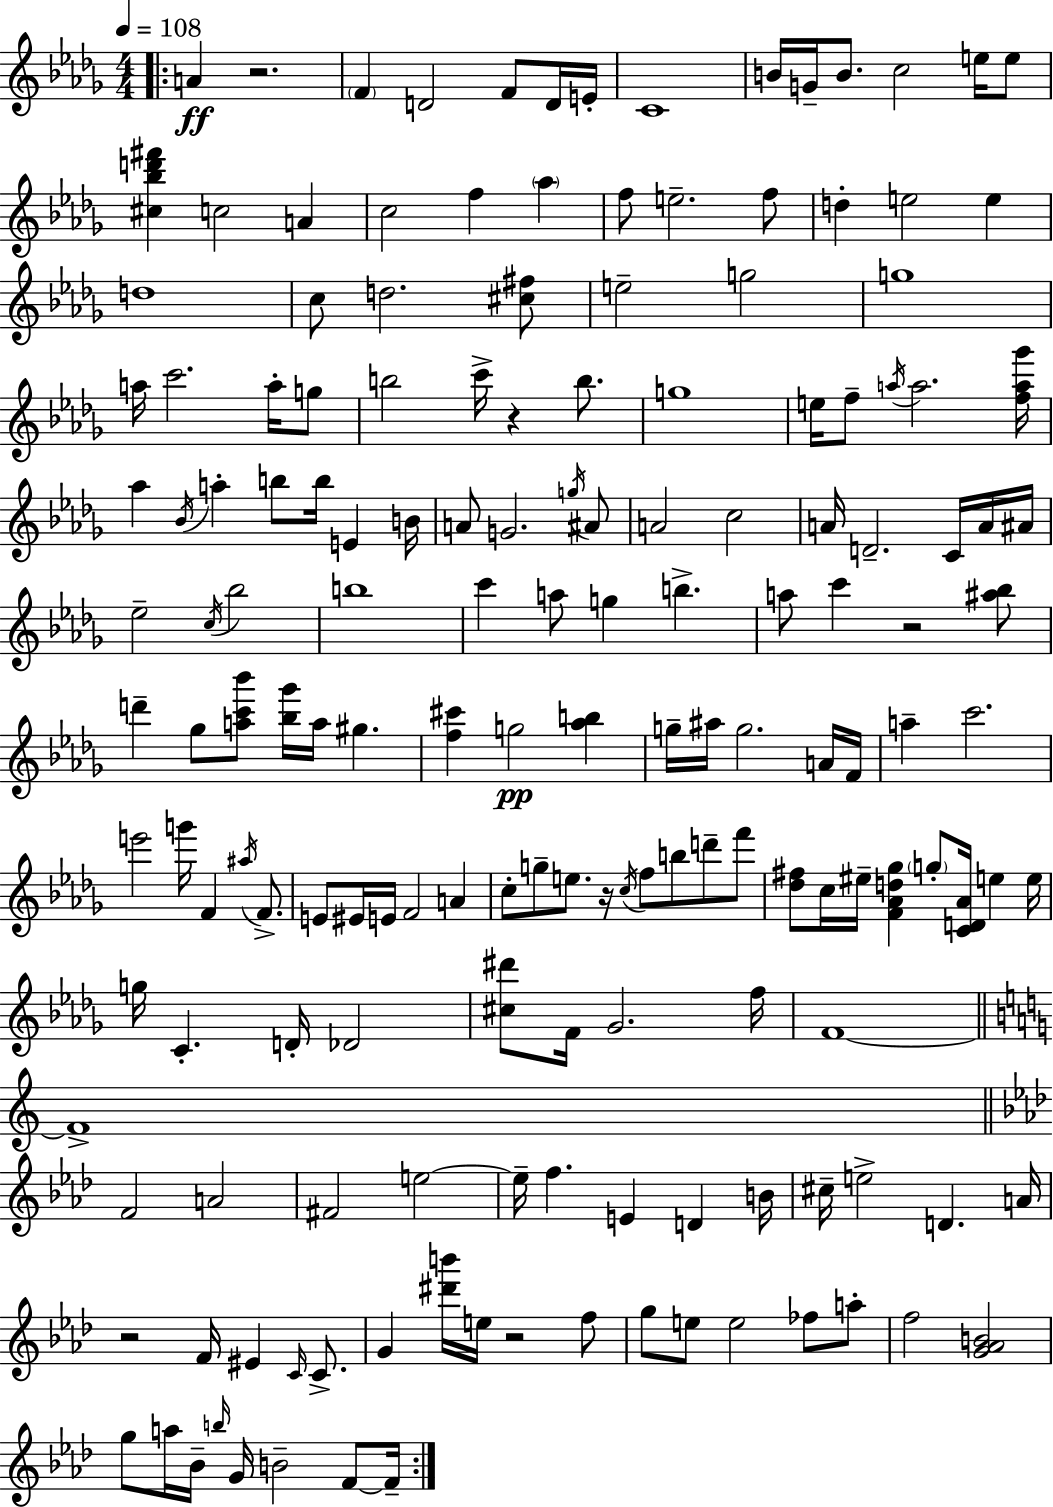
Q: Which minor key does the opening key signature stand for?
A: Bb minor